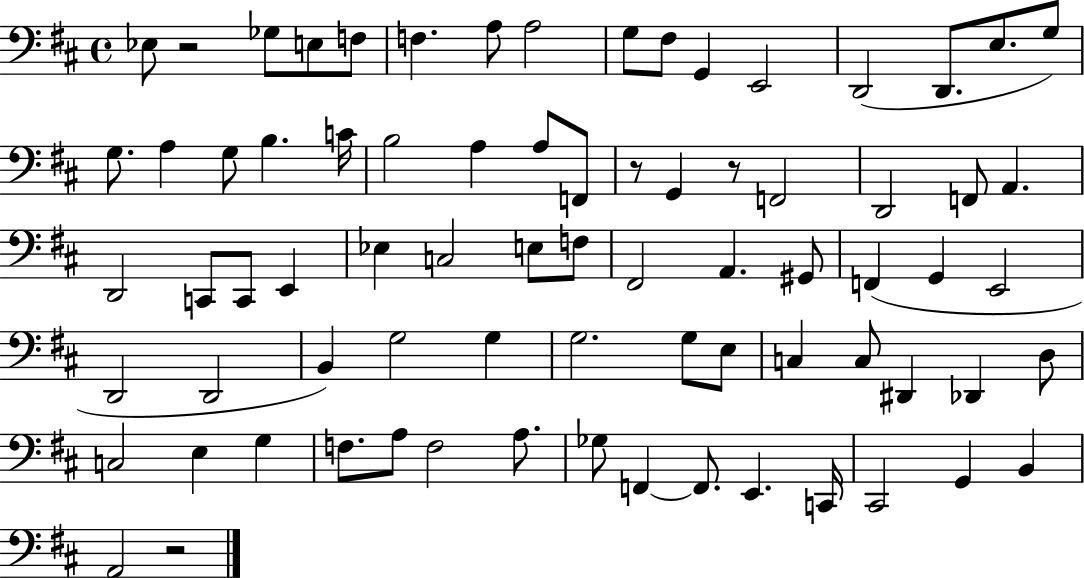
Eb3/e R/h Gb3/e E3/e F3/e F3/q. A3/e A3/h G3/e F#3/e G2/q E2/h D2/h D2/e. E3/e. G3/e G3/e. A3/q G3/e B3/q. C4/s B3/h A3/q A3/e F2/e R/e G2/q R/e F2/h D2/h F2/e A2/q. D2/h C2/e C2/e E2/q Eb3/q C3/h E3/e F3/e F#2/h A2/q. G#2/e F2/q G2/q E2/h D2/h D2/h B2/q G3/h G3/q G3/h. G3/e E3/e C3/q C3/e D#2/q Db2/q D3/e C3/h E3/q G3/q F3/e. A3/e F3/h A3/e. Gb3/e F2/q F2/e. E2/q. C2/s C#2/h G2/q B2/q A2/h R/h